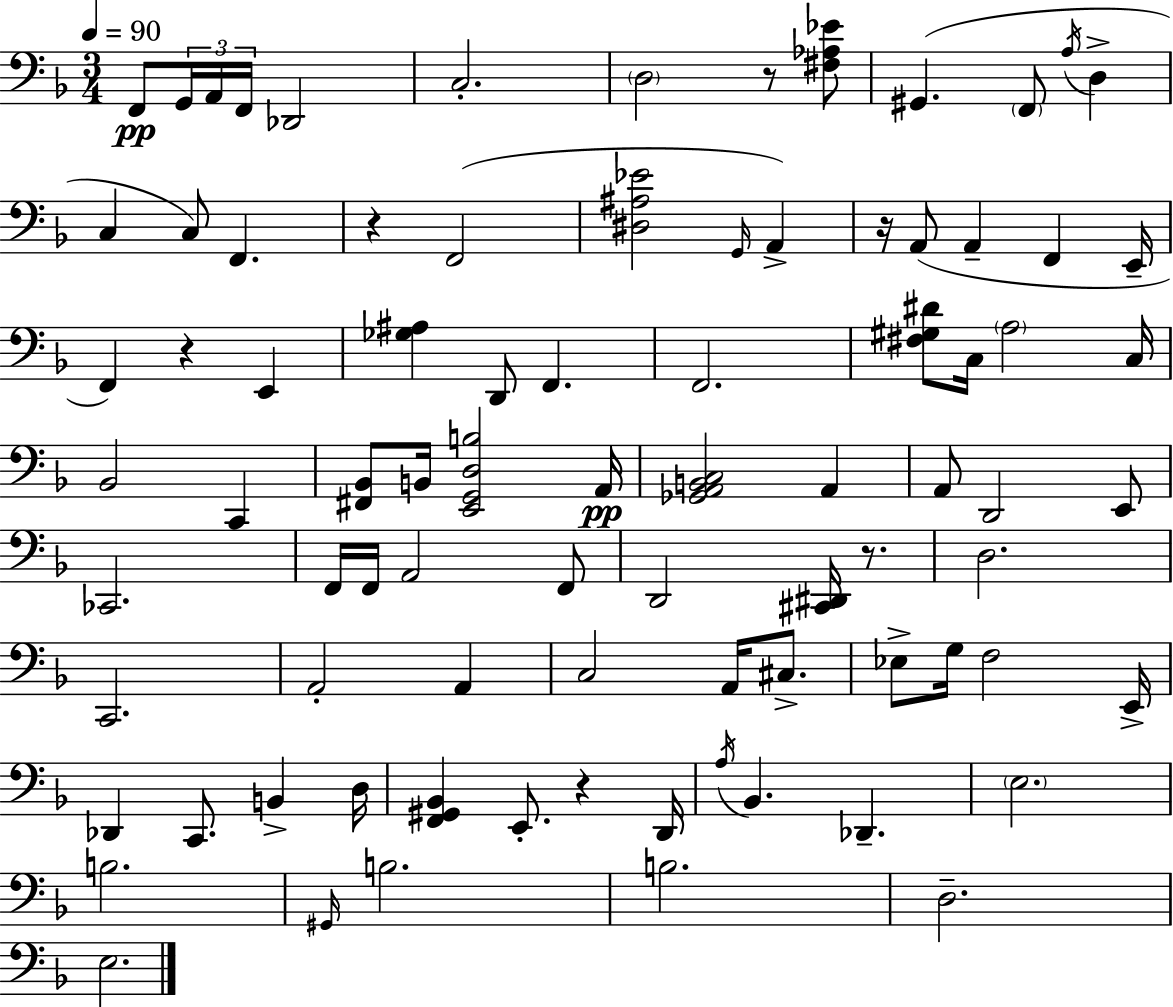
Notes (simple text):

F2/e 3(G2/s A2/s F2/s) Db2/h C3/h. D3/h R/e [F#3,Ab3,Eb4]/e G#2/q. F2/e {A3/s} D3/q C3/q C3/e F2/q. R/q F2/h [D#3,A#3,Eb4]/h {G2/s} A2/q R/s A2/e A2/q F2/q E2/s F2/q R/q E2/q [Gb3,A#3]/q D2/e F2/q. F2/h. [F#3,G#3,D#4]/e C3/s A3/h C3/s Bb2/h C2/q [F#2,Bb2]/e B2/s [E2,G2,D3,B3]/h A2/s [Gb2,A2,B2,C3]/h A2/q A2/e D2/h E2/e Cb2/h. F2/s F2/s A2/h F2/e D2/h [C#2,D#2]/s R/e. D3/h. C2/h. A2/h A2/q C3/h A2/s C#3/e. Eb3/e G3/s F3/h E2/s Db2/q C2/e. B2/q D3/s [F2,G#2,Bb2]/q E2/e. R/q D2/s {A3/s} Bb2/q. Db2/q. E3/h. B3/h. {G#2/s} B3/h. B3/h. D3/h. E3/h.